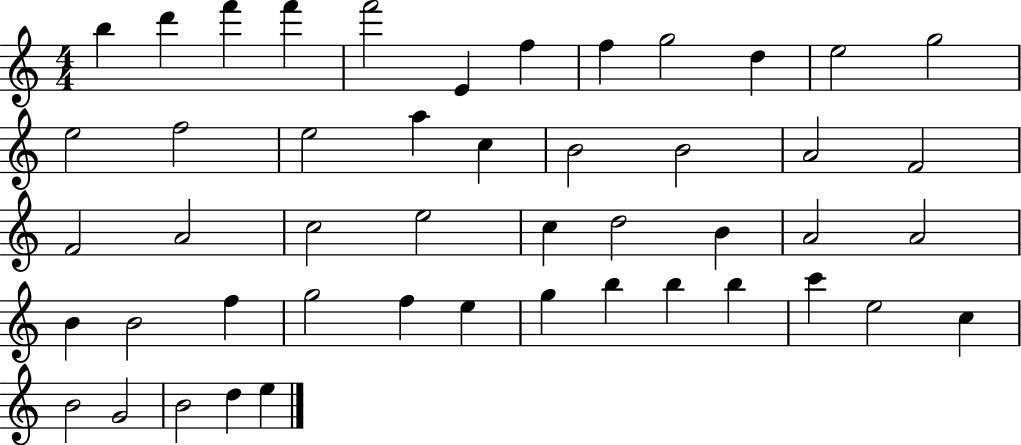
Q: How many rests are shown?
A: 0